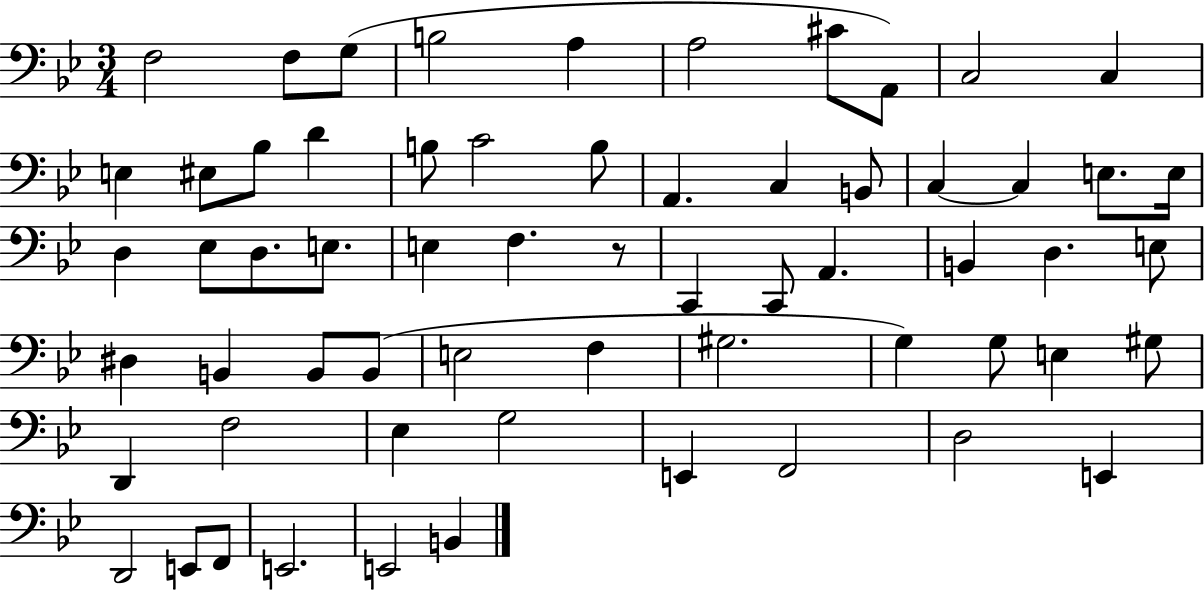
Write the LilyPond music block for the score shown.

{
  \clef bass
  \numericTimeSignature
  \time 3/4
  \key bes \major
  f2 f8 g8( | b2 a4 | a2 cis'8 a,8) | c2 c4 | \break e4 eis8 bes8 d'4 | b8 c'2 b8 | a,4. c4 b,8 | c4~ c4 e8. e16 | \break d4 ees8 d8. e8. | e4 f4. r8 | c,4 c,8 a,4. | b,4 d4. e8 | \break dis4 b,4 b,8 b,8( | e2 f4 | gis2. | g4) g8 e4 gis8 | \break d,4 f2 | ees4 g2 | e,4 f,2 | d2 e,4 | \break d,2 e,8 f,8 | e,2. | e,2 b,4 | \bar "|."
}